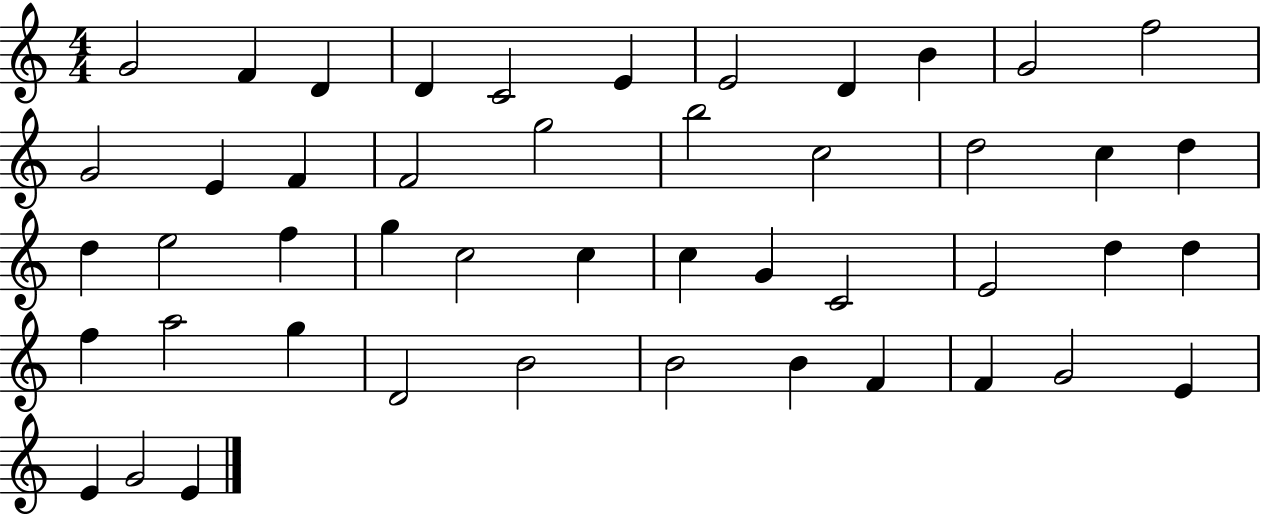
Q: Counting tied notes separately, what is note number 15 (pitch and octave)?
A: F4